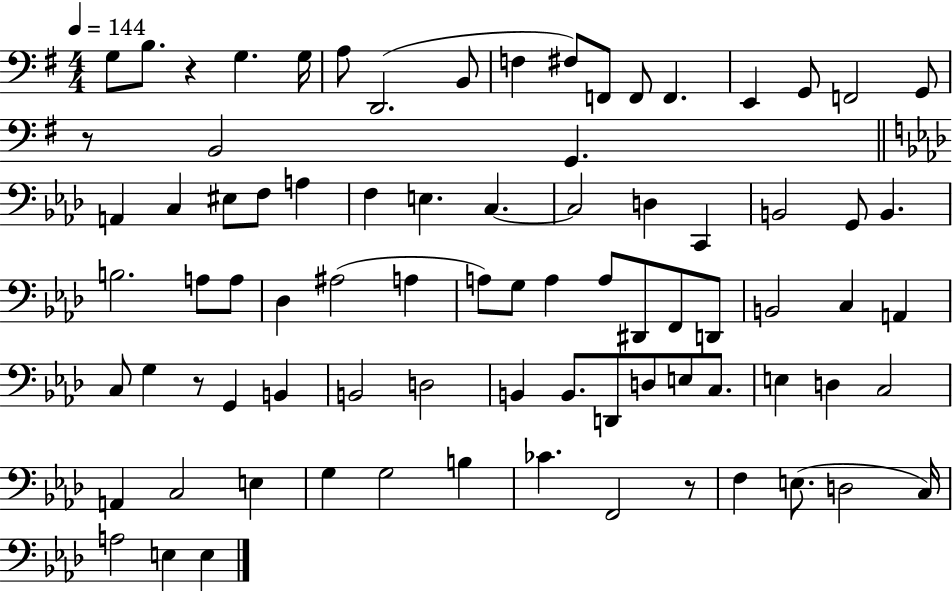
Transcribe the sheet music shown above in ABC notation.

X:1
T:
M:4/4
L:1/8
Q:1/4=144
K:G clef=bass
G, B,3/2 z2 G,3 G,/2 | A, (D,,6 B,, | =F,2 ^F,) =F,, =F,, =F,,3 | E,,2 G,, =F,,4 G,, |
z B,,4 G,,3 ||
K:Ab clef=bass
=A,,2 C,2 ^E, F, =A,2 | F,2 =E,3 C,3- | C,4 =D,2 C,,2 | =B,,4 G,, =B,,3 |
=B,6 =A, =A, | D,2 (^A,4 =A,2 | =A,) G, =A,2 =A, ^D,, F,, =D,, | =B,,4 C,2 =A,,2 |
C, G,2 z G,,2 =B,,2 | =B,,4 =D,4 | =B,,2 =B,,3/2 =D,, =D, =E, C,3/2 | =E,2 =D,2 C,4 |
=A,,2 C,4 =E,2 | G,2 G,4 =B,2 | _C3 F,,4 z | F,2 (=E,3/2 =D,4 C,/2) |
=A,4 =E,2 =E,2 |]